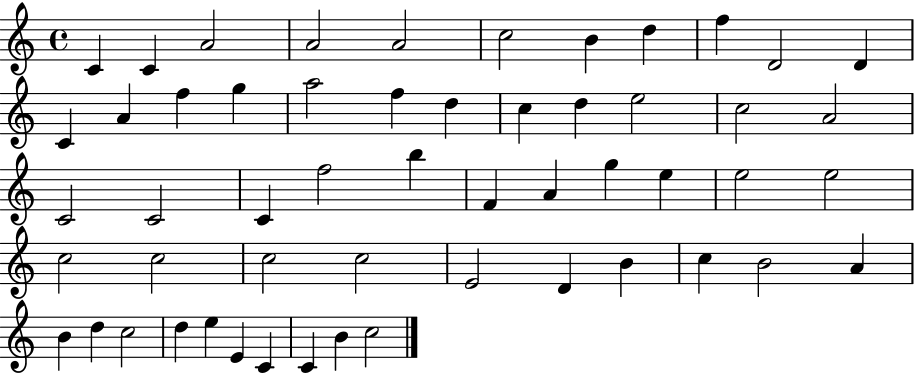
C4/q C4/q A4/h A4/h A4/h C5/h B4/q D5/q F5/q D4/h D4/q C4/q A4/q F5/q G5/q A5/h F5/q D5/q C5/q D5/q E5/h C5/h A4/h C4/h C4/h C4/q F5/h B5/q F4/q A4/q G5/q E5/q E5/h E5/h C5/h C5/h C5/h C5/h E4/h D4/q B4/q C5/q B4/h A4/q B4/q D5/q C5/h D5/q E5/q E4/q C4/q C4/q B4/q C5/h